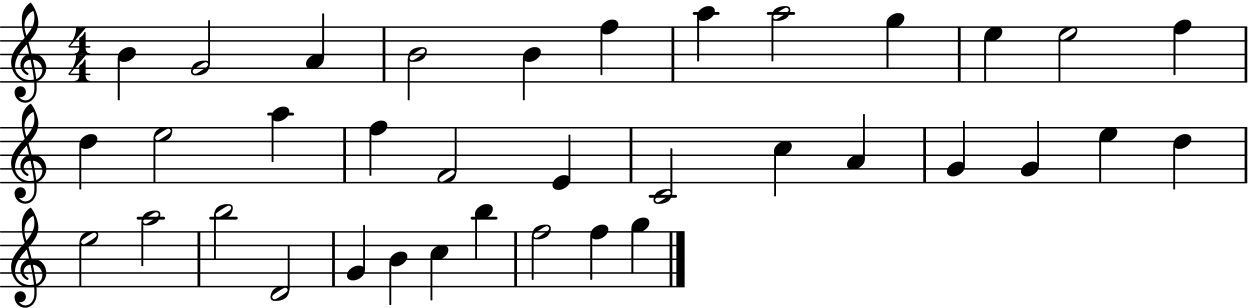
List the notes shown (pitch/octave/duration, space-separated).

B4/q G4/h A4/q B4/h B4/q F5/q A5/q A5/h G5/q E5/q E5/h F5/q D5/q E5/h A5/q F5/q F4/h E4/q C4/h C5/q A4/q G4/q G4/q E5/q D5/q E5/h A5/h B5/h D4/h G4/q B4/q C5/q B5/q F5/h F5/q G5/q